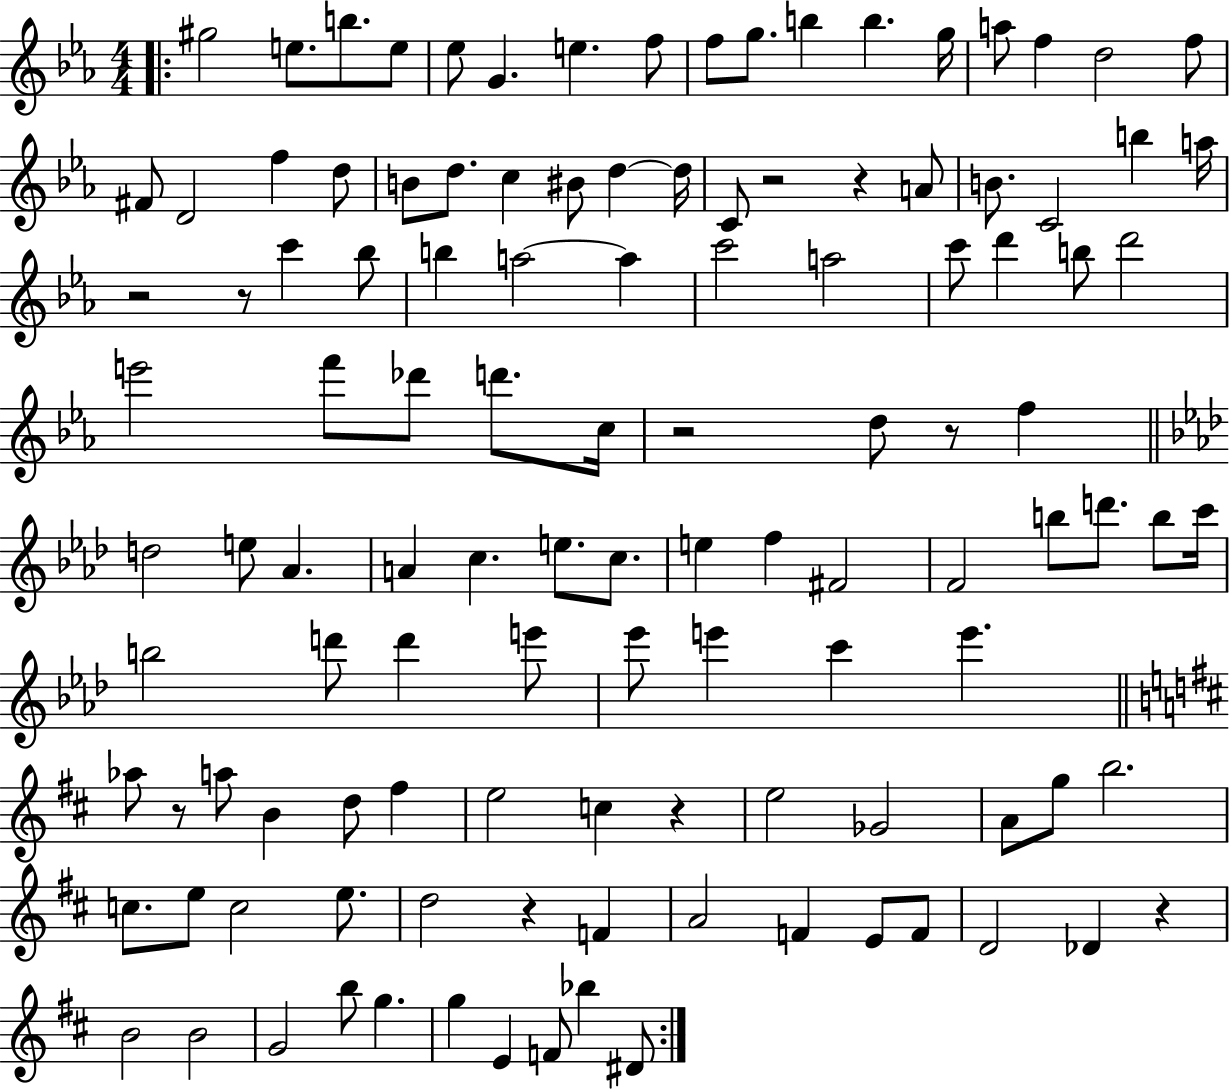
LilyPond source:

{
  \clef treble
  \numericTimeSignature
  \time 4/4
  \key ees \major
  \repeat volta 2 { \bar ".|:" gis''2 e''8. b''8. e''8 | ees''8 g'4. e''4. f''8 | f''8 g''8. b''4 b''4. g''16 | a''8 f''4 d''2 f''8 | \break fis'8 d'2 f''4 d''8 | b'8 d''8. c''4 bis'8 d''4~ d''16 | c'8 r2 r4 a'8 | b'8. c'2 b''4 a''16 | \break r2 r8 c'''4 bes''8 | b''4 a''2~ a''4 | c'''2 a''2 | c'''8 d'''4 b''8 d'''2 | \break e'''2 f'''8 des'''8 d'''8. c''16 | r2 d''8 r8 f''4 | \bar "||" \break \key aes \major d''2 e''8 aes'4. | a'4 c''4. e''8. c''8. | e''4 f''4 fis'2 | f'2 b''8 d'''8. b''8 c'''16 | \break b''2 d'''8 d'''4 e'''8 | ees'''8 e'''4 c'''4 e'''4. | \bar "||" \break \key d \major aes''8 r8 a''8 b'4 d''8 fis''4 | e''2 c''4 r4 | e''2 ges'2 | a'8 g''8 b''2. | \break c''8. e''8 c''2 e''8. | d''2 r4 f'4 | a'2 f'4 e'8 f'8 | d'2 des'4 r4 | \break b'2 b'2 | g'2 b''8 g''4. | g''4 e'4 f'8 bes''4 dis'8 | }
}